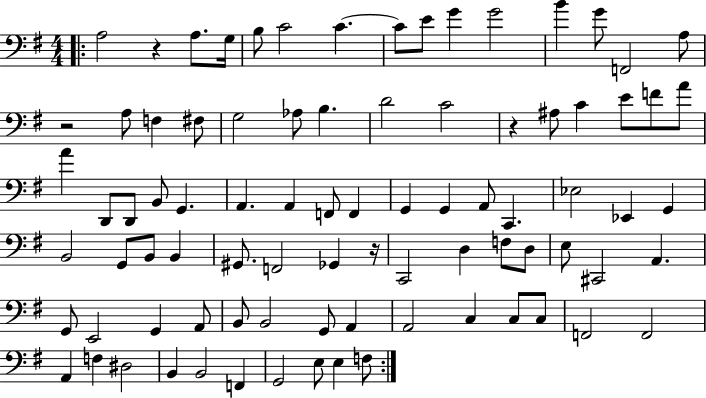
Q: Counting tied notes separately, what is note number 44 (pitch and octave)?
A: B2